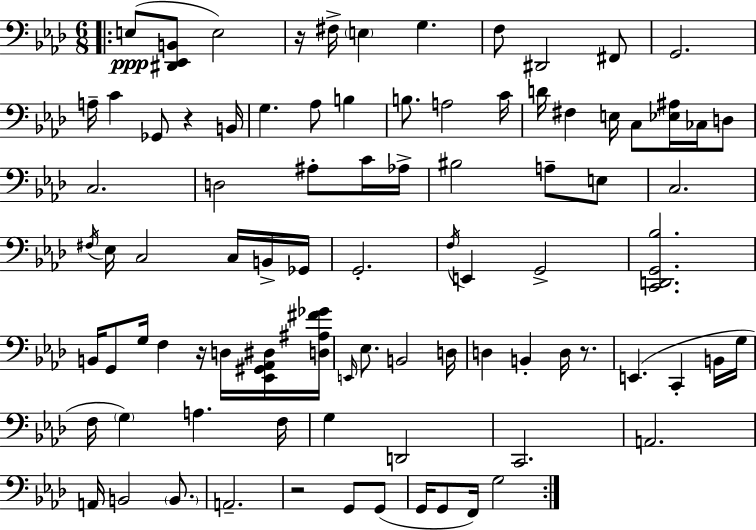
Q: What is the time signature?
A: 6/8